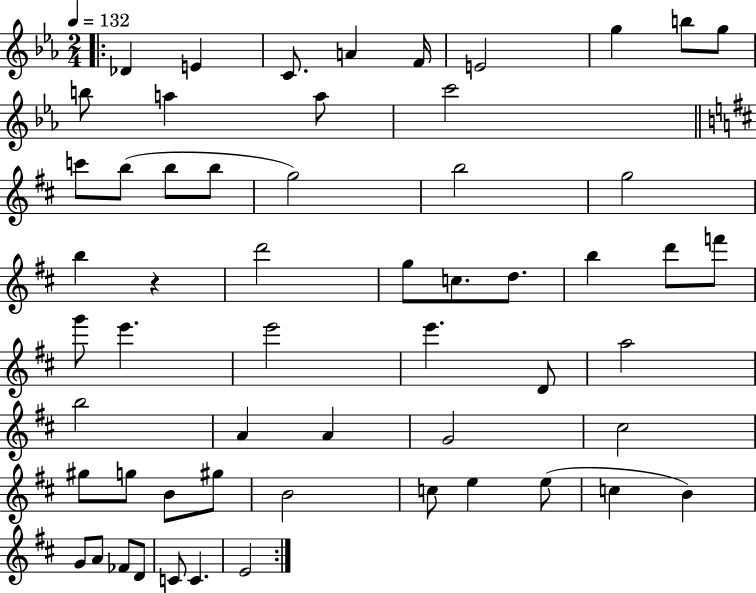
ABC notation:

X:1
T:
M:2/4
L:1/8
Q:1/4=132
K:Eb
|: _D2 =E2 | C3/2 =A2 F/2 | =E4 | g2 =b g |
=b =a2 =a | c'4 ||
K:Bm
=c' (b b b | g4) | b4 | g4 |
b2 z2 | d'4 | g =c3/2 d3/2 | b2 d' =f' |
g' e'3 | e'4 | e'3 D | a4 |
b4 | A2 A2 | G4 | c4 |
^g =g B ^g | B4 | =c e2 (e | =c2 B2) |
G A _F D | =C =C3 | E4 :|